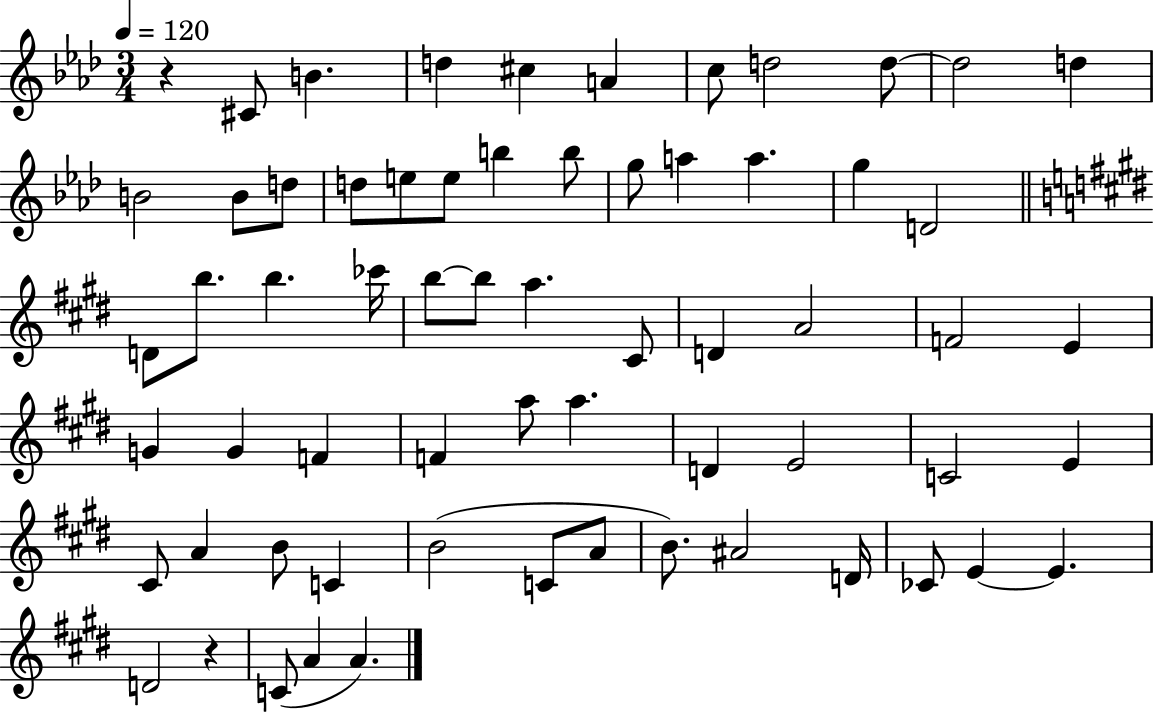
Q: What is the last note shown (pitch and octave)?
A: A4